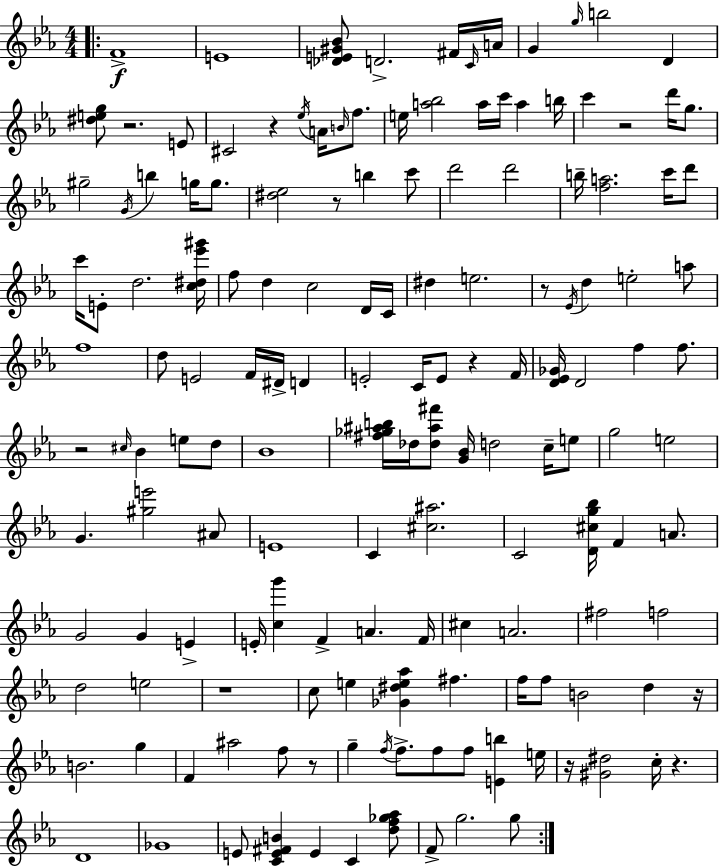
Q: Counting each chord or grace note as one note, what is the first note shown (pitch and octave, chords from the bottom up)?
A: F4